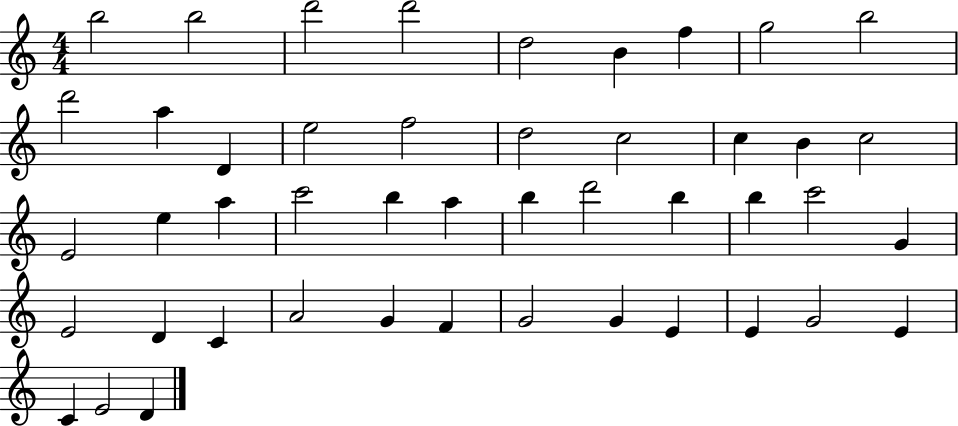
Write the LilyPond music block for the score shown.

{
  \clef treble
  \numericTimeSignature
  \time 4/4
  \key c \major
  b''2 b''2 | d'''2 d'''2 | d''2 b'4 f''4 | g''2 b''2 | \break d'''2 a''4 d'4 | e''2 f''2 | d''2 c''2 | c''4 b'4 c''2 | \break e'2 e''4 a''4 | c'''2 b''4 a''4 | b''4 d'''2 b''4 | b''4 c'''2 g'4 | \break e'2 d'4 c'4 | a'2 g'4 f'4 | g'2 g'4 e'4 | e'4 g'2 e'4 | \break c'4 e'2 d'4 | \bar "|."
}